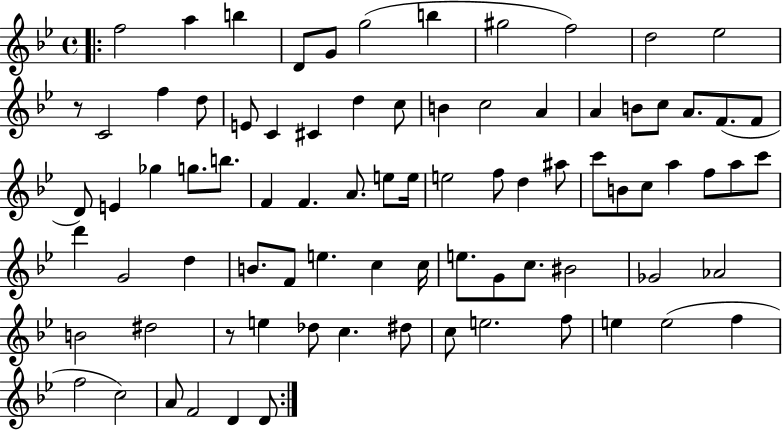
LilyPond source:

{
  \clef treble
  \time 4/4
  \defaultTimeSignature
  \key bes \major
  \repeat volta 2 { \bar ".|:" f''2 a''4 b''4 | d'8 g'8 g''2( b''4 | gis''2 f''2) | d''2 ees''2 | \break r8 c'2 f''4 d''8 | e'8 c'4 cis'4 d''4 c''8 | b'4 c''2 a'4 | a'4 b'8 c''8 a'8. f'8.( f'8 | \break d'8) e'4 ges''4 g''8. b''8. | f'4 f'4. a'8. e''8 e''16 | e''2 f''8 d''4 ais''8 | c'''8 b'8 c''8 a''4 f''8 a''8 c'''8 | \break d'''4 g'2 d''4 | b'8. f'8 e''4. c''4 c''16 | e''8. g'8 c''8. bis'2 | ges'2 aes'2 | \break b'2 dis''2 | r8 e''4 des''8 c''4. dis''8 | c''8 e''2. f''8 | e''4 e''2( f''4 | \break f''2 c''2) | a'8 f'2 d'4 d'8 | }
}